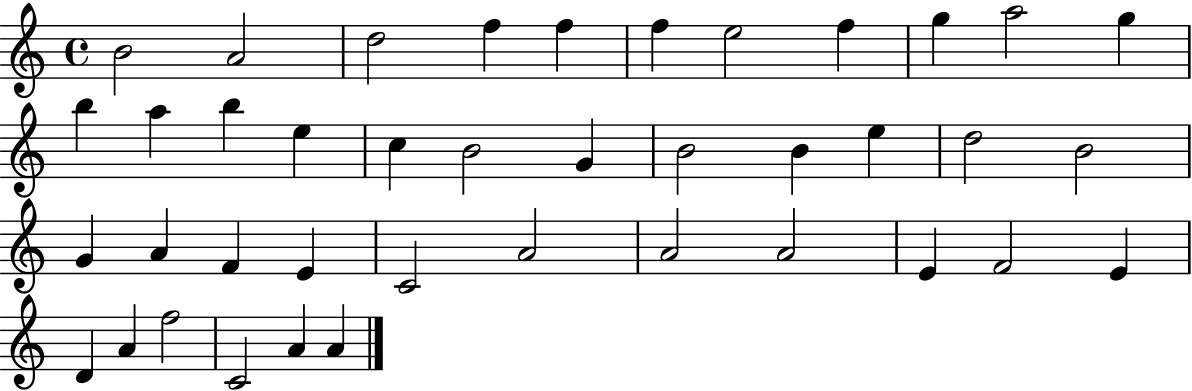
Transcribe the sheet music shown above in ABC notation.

X:1
T:
M:C
L:1/8
K:C
B4 A4 | d4 f2 f2 | f2 e4 f2 | g2 a4 g2 |
b2 a2 b2 e2 | c2 B4 G2 | B4 B2 e2 | d4 B4 |
G2 A2 F2 E2 | C4 A4 | A4 A4 | E2 F4 E2 |
D2 A2 f4 | C4 A2 A2 |]